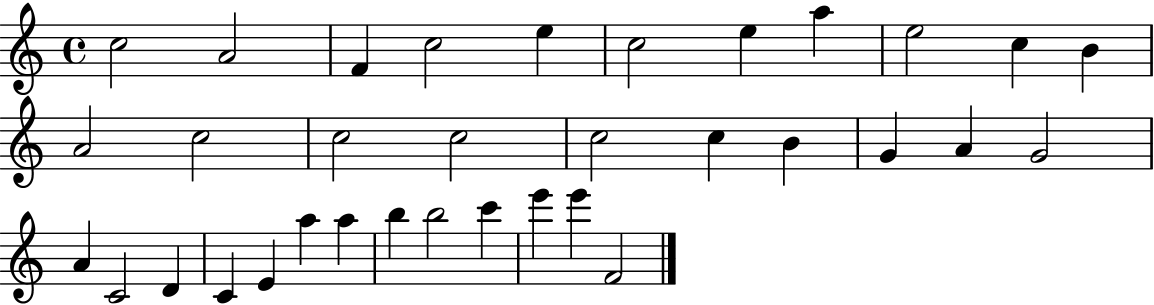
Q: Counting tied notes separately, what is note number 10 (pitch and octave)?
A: C5